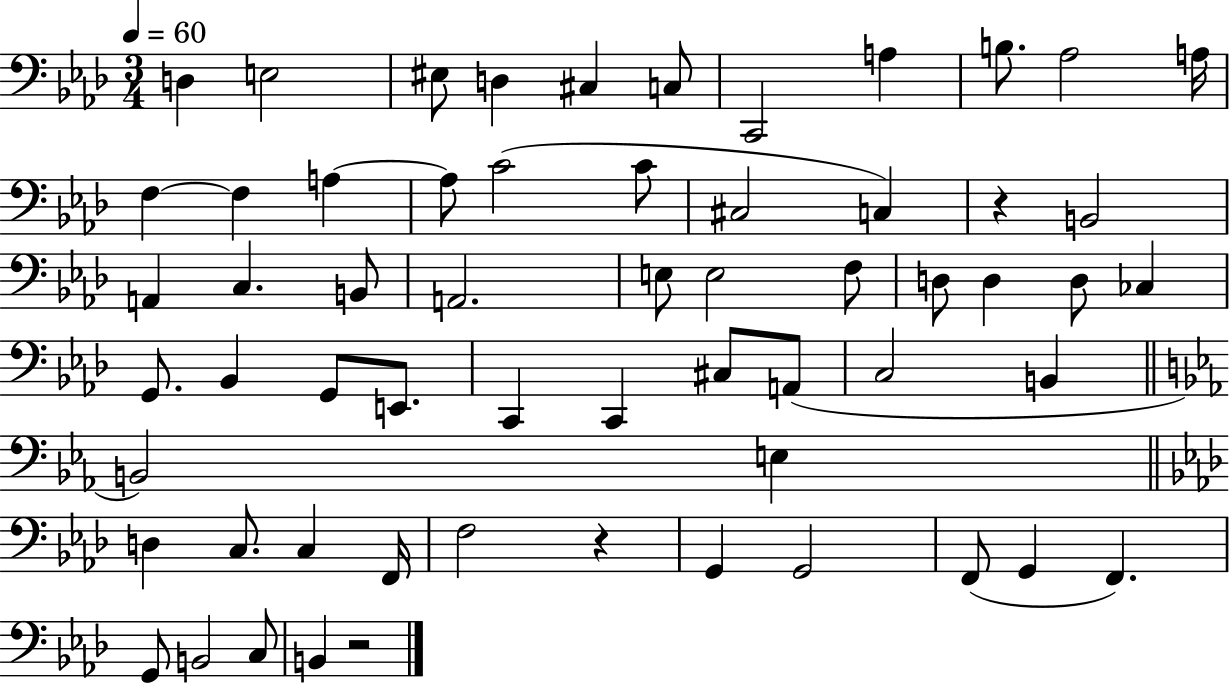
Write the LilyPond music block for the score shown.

{
  \clef bass
  \numericTimeSignature
  \time 3/4
  \key aes \major
  \tempo 4 = 60
  d4 e2 | eis8 d4 cis4 c8 | c,2 a4 | b8. aes2 a16 | \break f4~ f4 a4~ | a8 c'2( c'8 | cis2 c4) | r4 b,2 | \break a,4 c4. b,8 | a,2. | e8 e2 f8 | d8 d4 d8 ces4 | \break g,8. bes,4 g,8 e,8. | c,4 c,4 cis8 a,8( | c2 b,4 | \bar "||" \break \key ees \major b,2) e4 | \bar "||" \break \key aes \major d4 c8. c4 f,16 | f2 r4 | g,4 g,2 | f,8( g,4 f,4.) | \break g,8 b,2 c8 | b,4 r2 | \bar "|."
}